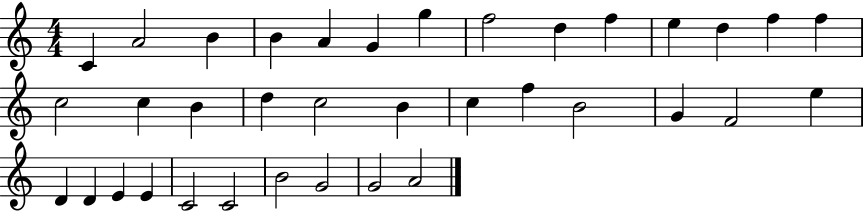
X:1
T:
M:4/4
L:1/8
K:C
C2 A4 B2 | B2 A2 G2 g2 | f4 d2 f2 | e2 d2 f2 f2 |
c4 c2 B2 | d2 c4 B2 | c2 f2 B4 | G2 F4 e2 |
D2 D2 E2 E2 | C4 C4 | B4 G4 | G4 A4 |]